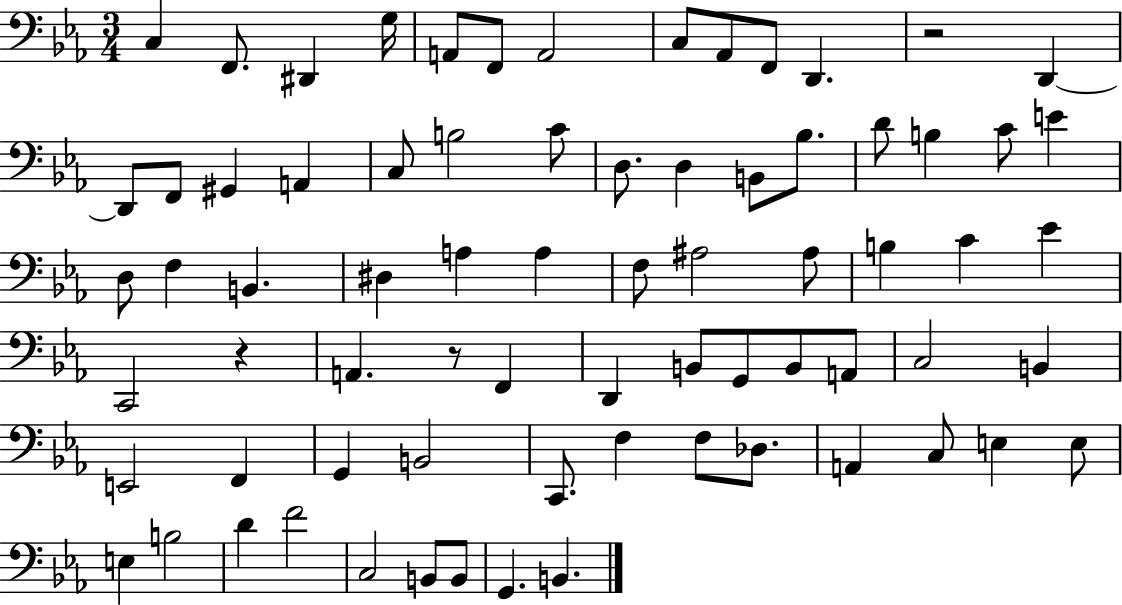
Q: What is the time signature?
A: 3/4